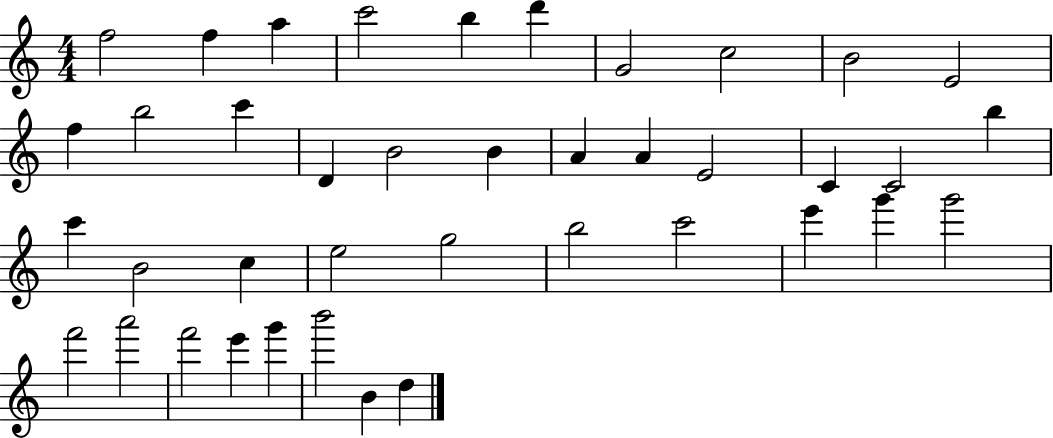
F5/h F5/q A5/q C6/h B5/q D6/q G4/h C5/h B4/h E4/h F5/q B5/h C6/q D4/q B4/h B4/q A4/q A4/q E4/h C4/q C4/h B5/q C6/q B4/h C5/q E5/h G5/h B5/h C6/h E6/q G6/q G6/h F6/h A6/h F6/h E6/q G6/q B6/h B4/q D5/q